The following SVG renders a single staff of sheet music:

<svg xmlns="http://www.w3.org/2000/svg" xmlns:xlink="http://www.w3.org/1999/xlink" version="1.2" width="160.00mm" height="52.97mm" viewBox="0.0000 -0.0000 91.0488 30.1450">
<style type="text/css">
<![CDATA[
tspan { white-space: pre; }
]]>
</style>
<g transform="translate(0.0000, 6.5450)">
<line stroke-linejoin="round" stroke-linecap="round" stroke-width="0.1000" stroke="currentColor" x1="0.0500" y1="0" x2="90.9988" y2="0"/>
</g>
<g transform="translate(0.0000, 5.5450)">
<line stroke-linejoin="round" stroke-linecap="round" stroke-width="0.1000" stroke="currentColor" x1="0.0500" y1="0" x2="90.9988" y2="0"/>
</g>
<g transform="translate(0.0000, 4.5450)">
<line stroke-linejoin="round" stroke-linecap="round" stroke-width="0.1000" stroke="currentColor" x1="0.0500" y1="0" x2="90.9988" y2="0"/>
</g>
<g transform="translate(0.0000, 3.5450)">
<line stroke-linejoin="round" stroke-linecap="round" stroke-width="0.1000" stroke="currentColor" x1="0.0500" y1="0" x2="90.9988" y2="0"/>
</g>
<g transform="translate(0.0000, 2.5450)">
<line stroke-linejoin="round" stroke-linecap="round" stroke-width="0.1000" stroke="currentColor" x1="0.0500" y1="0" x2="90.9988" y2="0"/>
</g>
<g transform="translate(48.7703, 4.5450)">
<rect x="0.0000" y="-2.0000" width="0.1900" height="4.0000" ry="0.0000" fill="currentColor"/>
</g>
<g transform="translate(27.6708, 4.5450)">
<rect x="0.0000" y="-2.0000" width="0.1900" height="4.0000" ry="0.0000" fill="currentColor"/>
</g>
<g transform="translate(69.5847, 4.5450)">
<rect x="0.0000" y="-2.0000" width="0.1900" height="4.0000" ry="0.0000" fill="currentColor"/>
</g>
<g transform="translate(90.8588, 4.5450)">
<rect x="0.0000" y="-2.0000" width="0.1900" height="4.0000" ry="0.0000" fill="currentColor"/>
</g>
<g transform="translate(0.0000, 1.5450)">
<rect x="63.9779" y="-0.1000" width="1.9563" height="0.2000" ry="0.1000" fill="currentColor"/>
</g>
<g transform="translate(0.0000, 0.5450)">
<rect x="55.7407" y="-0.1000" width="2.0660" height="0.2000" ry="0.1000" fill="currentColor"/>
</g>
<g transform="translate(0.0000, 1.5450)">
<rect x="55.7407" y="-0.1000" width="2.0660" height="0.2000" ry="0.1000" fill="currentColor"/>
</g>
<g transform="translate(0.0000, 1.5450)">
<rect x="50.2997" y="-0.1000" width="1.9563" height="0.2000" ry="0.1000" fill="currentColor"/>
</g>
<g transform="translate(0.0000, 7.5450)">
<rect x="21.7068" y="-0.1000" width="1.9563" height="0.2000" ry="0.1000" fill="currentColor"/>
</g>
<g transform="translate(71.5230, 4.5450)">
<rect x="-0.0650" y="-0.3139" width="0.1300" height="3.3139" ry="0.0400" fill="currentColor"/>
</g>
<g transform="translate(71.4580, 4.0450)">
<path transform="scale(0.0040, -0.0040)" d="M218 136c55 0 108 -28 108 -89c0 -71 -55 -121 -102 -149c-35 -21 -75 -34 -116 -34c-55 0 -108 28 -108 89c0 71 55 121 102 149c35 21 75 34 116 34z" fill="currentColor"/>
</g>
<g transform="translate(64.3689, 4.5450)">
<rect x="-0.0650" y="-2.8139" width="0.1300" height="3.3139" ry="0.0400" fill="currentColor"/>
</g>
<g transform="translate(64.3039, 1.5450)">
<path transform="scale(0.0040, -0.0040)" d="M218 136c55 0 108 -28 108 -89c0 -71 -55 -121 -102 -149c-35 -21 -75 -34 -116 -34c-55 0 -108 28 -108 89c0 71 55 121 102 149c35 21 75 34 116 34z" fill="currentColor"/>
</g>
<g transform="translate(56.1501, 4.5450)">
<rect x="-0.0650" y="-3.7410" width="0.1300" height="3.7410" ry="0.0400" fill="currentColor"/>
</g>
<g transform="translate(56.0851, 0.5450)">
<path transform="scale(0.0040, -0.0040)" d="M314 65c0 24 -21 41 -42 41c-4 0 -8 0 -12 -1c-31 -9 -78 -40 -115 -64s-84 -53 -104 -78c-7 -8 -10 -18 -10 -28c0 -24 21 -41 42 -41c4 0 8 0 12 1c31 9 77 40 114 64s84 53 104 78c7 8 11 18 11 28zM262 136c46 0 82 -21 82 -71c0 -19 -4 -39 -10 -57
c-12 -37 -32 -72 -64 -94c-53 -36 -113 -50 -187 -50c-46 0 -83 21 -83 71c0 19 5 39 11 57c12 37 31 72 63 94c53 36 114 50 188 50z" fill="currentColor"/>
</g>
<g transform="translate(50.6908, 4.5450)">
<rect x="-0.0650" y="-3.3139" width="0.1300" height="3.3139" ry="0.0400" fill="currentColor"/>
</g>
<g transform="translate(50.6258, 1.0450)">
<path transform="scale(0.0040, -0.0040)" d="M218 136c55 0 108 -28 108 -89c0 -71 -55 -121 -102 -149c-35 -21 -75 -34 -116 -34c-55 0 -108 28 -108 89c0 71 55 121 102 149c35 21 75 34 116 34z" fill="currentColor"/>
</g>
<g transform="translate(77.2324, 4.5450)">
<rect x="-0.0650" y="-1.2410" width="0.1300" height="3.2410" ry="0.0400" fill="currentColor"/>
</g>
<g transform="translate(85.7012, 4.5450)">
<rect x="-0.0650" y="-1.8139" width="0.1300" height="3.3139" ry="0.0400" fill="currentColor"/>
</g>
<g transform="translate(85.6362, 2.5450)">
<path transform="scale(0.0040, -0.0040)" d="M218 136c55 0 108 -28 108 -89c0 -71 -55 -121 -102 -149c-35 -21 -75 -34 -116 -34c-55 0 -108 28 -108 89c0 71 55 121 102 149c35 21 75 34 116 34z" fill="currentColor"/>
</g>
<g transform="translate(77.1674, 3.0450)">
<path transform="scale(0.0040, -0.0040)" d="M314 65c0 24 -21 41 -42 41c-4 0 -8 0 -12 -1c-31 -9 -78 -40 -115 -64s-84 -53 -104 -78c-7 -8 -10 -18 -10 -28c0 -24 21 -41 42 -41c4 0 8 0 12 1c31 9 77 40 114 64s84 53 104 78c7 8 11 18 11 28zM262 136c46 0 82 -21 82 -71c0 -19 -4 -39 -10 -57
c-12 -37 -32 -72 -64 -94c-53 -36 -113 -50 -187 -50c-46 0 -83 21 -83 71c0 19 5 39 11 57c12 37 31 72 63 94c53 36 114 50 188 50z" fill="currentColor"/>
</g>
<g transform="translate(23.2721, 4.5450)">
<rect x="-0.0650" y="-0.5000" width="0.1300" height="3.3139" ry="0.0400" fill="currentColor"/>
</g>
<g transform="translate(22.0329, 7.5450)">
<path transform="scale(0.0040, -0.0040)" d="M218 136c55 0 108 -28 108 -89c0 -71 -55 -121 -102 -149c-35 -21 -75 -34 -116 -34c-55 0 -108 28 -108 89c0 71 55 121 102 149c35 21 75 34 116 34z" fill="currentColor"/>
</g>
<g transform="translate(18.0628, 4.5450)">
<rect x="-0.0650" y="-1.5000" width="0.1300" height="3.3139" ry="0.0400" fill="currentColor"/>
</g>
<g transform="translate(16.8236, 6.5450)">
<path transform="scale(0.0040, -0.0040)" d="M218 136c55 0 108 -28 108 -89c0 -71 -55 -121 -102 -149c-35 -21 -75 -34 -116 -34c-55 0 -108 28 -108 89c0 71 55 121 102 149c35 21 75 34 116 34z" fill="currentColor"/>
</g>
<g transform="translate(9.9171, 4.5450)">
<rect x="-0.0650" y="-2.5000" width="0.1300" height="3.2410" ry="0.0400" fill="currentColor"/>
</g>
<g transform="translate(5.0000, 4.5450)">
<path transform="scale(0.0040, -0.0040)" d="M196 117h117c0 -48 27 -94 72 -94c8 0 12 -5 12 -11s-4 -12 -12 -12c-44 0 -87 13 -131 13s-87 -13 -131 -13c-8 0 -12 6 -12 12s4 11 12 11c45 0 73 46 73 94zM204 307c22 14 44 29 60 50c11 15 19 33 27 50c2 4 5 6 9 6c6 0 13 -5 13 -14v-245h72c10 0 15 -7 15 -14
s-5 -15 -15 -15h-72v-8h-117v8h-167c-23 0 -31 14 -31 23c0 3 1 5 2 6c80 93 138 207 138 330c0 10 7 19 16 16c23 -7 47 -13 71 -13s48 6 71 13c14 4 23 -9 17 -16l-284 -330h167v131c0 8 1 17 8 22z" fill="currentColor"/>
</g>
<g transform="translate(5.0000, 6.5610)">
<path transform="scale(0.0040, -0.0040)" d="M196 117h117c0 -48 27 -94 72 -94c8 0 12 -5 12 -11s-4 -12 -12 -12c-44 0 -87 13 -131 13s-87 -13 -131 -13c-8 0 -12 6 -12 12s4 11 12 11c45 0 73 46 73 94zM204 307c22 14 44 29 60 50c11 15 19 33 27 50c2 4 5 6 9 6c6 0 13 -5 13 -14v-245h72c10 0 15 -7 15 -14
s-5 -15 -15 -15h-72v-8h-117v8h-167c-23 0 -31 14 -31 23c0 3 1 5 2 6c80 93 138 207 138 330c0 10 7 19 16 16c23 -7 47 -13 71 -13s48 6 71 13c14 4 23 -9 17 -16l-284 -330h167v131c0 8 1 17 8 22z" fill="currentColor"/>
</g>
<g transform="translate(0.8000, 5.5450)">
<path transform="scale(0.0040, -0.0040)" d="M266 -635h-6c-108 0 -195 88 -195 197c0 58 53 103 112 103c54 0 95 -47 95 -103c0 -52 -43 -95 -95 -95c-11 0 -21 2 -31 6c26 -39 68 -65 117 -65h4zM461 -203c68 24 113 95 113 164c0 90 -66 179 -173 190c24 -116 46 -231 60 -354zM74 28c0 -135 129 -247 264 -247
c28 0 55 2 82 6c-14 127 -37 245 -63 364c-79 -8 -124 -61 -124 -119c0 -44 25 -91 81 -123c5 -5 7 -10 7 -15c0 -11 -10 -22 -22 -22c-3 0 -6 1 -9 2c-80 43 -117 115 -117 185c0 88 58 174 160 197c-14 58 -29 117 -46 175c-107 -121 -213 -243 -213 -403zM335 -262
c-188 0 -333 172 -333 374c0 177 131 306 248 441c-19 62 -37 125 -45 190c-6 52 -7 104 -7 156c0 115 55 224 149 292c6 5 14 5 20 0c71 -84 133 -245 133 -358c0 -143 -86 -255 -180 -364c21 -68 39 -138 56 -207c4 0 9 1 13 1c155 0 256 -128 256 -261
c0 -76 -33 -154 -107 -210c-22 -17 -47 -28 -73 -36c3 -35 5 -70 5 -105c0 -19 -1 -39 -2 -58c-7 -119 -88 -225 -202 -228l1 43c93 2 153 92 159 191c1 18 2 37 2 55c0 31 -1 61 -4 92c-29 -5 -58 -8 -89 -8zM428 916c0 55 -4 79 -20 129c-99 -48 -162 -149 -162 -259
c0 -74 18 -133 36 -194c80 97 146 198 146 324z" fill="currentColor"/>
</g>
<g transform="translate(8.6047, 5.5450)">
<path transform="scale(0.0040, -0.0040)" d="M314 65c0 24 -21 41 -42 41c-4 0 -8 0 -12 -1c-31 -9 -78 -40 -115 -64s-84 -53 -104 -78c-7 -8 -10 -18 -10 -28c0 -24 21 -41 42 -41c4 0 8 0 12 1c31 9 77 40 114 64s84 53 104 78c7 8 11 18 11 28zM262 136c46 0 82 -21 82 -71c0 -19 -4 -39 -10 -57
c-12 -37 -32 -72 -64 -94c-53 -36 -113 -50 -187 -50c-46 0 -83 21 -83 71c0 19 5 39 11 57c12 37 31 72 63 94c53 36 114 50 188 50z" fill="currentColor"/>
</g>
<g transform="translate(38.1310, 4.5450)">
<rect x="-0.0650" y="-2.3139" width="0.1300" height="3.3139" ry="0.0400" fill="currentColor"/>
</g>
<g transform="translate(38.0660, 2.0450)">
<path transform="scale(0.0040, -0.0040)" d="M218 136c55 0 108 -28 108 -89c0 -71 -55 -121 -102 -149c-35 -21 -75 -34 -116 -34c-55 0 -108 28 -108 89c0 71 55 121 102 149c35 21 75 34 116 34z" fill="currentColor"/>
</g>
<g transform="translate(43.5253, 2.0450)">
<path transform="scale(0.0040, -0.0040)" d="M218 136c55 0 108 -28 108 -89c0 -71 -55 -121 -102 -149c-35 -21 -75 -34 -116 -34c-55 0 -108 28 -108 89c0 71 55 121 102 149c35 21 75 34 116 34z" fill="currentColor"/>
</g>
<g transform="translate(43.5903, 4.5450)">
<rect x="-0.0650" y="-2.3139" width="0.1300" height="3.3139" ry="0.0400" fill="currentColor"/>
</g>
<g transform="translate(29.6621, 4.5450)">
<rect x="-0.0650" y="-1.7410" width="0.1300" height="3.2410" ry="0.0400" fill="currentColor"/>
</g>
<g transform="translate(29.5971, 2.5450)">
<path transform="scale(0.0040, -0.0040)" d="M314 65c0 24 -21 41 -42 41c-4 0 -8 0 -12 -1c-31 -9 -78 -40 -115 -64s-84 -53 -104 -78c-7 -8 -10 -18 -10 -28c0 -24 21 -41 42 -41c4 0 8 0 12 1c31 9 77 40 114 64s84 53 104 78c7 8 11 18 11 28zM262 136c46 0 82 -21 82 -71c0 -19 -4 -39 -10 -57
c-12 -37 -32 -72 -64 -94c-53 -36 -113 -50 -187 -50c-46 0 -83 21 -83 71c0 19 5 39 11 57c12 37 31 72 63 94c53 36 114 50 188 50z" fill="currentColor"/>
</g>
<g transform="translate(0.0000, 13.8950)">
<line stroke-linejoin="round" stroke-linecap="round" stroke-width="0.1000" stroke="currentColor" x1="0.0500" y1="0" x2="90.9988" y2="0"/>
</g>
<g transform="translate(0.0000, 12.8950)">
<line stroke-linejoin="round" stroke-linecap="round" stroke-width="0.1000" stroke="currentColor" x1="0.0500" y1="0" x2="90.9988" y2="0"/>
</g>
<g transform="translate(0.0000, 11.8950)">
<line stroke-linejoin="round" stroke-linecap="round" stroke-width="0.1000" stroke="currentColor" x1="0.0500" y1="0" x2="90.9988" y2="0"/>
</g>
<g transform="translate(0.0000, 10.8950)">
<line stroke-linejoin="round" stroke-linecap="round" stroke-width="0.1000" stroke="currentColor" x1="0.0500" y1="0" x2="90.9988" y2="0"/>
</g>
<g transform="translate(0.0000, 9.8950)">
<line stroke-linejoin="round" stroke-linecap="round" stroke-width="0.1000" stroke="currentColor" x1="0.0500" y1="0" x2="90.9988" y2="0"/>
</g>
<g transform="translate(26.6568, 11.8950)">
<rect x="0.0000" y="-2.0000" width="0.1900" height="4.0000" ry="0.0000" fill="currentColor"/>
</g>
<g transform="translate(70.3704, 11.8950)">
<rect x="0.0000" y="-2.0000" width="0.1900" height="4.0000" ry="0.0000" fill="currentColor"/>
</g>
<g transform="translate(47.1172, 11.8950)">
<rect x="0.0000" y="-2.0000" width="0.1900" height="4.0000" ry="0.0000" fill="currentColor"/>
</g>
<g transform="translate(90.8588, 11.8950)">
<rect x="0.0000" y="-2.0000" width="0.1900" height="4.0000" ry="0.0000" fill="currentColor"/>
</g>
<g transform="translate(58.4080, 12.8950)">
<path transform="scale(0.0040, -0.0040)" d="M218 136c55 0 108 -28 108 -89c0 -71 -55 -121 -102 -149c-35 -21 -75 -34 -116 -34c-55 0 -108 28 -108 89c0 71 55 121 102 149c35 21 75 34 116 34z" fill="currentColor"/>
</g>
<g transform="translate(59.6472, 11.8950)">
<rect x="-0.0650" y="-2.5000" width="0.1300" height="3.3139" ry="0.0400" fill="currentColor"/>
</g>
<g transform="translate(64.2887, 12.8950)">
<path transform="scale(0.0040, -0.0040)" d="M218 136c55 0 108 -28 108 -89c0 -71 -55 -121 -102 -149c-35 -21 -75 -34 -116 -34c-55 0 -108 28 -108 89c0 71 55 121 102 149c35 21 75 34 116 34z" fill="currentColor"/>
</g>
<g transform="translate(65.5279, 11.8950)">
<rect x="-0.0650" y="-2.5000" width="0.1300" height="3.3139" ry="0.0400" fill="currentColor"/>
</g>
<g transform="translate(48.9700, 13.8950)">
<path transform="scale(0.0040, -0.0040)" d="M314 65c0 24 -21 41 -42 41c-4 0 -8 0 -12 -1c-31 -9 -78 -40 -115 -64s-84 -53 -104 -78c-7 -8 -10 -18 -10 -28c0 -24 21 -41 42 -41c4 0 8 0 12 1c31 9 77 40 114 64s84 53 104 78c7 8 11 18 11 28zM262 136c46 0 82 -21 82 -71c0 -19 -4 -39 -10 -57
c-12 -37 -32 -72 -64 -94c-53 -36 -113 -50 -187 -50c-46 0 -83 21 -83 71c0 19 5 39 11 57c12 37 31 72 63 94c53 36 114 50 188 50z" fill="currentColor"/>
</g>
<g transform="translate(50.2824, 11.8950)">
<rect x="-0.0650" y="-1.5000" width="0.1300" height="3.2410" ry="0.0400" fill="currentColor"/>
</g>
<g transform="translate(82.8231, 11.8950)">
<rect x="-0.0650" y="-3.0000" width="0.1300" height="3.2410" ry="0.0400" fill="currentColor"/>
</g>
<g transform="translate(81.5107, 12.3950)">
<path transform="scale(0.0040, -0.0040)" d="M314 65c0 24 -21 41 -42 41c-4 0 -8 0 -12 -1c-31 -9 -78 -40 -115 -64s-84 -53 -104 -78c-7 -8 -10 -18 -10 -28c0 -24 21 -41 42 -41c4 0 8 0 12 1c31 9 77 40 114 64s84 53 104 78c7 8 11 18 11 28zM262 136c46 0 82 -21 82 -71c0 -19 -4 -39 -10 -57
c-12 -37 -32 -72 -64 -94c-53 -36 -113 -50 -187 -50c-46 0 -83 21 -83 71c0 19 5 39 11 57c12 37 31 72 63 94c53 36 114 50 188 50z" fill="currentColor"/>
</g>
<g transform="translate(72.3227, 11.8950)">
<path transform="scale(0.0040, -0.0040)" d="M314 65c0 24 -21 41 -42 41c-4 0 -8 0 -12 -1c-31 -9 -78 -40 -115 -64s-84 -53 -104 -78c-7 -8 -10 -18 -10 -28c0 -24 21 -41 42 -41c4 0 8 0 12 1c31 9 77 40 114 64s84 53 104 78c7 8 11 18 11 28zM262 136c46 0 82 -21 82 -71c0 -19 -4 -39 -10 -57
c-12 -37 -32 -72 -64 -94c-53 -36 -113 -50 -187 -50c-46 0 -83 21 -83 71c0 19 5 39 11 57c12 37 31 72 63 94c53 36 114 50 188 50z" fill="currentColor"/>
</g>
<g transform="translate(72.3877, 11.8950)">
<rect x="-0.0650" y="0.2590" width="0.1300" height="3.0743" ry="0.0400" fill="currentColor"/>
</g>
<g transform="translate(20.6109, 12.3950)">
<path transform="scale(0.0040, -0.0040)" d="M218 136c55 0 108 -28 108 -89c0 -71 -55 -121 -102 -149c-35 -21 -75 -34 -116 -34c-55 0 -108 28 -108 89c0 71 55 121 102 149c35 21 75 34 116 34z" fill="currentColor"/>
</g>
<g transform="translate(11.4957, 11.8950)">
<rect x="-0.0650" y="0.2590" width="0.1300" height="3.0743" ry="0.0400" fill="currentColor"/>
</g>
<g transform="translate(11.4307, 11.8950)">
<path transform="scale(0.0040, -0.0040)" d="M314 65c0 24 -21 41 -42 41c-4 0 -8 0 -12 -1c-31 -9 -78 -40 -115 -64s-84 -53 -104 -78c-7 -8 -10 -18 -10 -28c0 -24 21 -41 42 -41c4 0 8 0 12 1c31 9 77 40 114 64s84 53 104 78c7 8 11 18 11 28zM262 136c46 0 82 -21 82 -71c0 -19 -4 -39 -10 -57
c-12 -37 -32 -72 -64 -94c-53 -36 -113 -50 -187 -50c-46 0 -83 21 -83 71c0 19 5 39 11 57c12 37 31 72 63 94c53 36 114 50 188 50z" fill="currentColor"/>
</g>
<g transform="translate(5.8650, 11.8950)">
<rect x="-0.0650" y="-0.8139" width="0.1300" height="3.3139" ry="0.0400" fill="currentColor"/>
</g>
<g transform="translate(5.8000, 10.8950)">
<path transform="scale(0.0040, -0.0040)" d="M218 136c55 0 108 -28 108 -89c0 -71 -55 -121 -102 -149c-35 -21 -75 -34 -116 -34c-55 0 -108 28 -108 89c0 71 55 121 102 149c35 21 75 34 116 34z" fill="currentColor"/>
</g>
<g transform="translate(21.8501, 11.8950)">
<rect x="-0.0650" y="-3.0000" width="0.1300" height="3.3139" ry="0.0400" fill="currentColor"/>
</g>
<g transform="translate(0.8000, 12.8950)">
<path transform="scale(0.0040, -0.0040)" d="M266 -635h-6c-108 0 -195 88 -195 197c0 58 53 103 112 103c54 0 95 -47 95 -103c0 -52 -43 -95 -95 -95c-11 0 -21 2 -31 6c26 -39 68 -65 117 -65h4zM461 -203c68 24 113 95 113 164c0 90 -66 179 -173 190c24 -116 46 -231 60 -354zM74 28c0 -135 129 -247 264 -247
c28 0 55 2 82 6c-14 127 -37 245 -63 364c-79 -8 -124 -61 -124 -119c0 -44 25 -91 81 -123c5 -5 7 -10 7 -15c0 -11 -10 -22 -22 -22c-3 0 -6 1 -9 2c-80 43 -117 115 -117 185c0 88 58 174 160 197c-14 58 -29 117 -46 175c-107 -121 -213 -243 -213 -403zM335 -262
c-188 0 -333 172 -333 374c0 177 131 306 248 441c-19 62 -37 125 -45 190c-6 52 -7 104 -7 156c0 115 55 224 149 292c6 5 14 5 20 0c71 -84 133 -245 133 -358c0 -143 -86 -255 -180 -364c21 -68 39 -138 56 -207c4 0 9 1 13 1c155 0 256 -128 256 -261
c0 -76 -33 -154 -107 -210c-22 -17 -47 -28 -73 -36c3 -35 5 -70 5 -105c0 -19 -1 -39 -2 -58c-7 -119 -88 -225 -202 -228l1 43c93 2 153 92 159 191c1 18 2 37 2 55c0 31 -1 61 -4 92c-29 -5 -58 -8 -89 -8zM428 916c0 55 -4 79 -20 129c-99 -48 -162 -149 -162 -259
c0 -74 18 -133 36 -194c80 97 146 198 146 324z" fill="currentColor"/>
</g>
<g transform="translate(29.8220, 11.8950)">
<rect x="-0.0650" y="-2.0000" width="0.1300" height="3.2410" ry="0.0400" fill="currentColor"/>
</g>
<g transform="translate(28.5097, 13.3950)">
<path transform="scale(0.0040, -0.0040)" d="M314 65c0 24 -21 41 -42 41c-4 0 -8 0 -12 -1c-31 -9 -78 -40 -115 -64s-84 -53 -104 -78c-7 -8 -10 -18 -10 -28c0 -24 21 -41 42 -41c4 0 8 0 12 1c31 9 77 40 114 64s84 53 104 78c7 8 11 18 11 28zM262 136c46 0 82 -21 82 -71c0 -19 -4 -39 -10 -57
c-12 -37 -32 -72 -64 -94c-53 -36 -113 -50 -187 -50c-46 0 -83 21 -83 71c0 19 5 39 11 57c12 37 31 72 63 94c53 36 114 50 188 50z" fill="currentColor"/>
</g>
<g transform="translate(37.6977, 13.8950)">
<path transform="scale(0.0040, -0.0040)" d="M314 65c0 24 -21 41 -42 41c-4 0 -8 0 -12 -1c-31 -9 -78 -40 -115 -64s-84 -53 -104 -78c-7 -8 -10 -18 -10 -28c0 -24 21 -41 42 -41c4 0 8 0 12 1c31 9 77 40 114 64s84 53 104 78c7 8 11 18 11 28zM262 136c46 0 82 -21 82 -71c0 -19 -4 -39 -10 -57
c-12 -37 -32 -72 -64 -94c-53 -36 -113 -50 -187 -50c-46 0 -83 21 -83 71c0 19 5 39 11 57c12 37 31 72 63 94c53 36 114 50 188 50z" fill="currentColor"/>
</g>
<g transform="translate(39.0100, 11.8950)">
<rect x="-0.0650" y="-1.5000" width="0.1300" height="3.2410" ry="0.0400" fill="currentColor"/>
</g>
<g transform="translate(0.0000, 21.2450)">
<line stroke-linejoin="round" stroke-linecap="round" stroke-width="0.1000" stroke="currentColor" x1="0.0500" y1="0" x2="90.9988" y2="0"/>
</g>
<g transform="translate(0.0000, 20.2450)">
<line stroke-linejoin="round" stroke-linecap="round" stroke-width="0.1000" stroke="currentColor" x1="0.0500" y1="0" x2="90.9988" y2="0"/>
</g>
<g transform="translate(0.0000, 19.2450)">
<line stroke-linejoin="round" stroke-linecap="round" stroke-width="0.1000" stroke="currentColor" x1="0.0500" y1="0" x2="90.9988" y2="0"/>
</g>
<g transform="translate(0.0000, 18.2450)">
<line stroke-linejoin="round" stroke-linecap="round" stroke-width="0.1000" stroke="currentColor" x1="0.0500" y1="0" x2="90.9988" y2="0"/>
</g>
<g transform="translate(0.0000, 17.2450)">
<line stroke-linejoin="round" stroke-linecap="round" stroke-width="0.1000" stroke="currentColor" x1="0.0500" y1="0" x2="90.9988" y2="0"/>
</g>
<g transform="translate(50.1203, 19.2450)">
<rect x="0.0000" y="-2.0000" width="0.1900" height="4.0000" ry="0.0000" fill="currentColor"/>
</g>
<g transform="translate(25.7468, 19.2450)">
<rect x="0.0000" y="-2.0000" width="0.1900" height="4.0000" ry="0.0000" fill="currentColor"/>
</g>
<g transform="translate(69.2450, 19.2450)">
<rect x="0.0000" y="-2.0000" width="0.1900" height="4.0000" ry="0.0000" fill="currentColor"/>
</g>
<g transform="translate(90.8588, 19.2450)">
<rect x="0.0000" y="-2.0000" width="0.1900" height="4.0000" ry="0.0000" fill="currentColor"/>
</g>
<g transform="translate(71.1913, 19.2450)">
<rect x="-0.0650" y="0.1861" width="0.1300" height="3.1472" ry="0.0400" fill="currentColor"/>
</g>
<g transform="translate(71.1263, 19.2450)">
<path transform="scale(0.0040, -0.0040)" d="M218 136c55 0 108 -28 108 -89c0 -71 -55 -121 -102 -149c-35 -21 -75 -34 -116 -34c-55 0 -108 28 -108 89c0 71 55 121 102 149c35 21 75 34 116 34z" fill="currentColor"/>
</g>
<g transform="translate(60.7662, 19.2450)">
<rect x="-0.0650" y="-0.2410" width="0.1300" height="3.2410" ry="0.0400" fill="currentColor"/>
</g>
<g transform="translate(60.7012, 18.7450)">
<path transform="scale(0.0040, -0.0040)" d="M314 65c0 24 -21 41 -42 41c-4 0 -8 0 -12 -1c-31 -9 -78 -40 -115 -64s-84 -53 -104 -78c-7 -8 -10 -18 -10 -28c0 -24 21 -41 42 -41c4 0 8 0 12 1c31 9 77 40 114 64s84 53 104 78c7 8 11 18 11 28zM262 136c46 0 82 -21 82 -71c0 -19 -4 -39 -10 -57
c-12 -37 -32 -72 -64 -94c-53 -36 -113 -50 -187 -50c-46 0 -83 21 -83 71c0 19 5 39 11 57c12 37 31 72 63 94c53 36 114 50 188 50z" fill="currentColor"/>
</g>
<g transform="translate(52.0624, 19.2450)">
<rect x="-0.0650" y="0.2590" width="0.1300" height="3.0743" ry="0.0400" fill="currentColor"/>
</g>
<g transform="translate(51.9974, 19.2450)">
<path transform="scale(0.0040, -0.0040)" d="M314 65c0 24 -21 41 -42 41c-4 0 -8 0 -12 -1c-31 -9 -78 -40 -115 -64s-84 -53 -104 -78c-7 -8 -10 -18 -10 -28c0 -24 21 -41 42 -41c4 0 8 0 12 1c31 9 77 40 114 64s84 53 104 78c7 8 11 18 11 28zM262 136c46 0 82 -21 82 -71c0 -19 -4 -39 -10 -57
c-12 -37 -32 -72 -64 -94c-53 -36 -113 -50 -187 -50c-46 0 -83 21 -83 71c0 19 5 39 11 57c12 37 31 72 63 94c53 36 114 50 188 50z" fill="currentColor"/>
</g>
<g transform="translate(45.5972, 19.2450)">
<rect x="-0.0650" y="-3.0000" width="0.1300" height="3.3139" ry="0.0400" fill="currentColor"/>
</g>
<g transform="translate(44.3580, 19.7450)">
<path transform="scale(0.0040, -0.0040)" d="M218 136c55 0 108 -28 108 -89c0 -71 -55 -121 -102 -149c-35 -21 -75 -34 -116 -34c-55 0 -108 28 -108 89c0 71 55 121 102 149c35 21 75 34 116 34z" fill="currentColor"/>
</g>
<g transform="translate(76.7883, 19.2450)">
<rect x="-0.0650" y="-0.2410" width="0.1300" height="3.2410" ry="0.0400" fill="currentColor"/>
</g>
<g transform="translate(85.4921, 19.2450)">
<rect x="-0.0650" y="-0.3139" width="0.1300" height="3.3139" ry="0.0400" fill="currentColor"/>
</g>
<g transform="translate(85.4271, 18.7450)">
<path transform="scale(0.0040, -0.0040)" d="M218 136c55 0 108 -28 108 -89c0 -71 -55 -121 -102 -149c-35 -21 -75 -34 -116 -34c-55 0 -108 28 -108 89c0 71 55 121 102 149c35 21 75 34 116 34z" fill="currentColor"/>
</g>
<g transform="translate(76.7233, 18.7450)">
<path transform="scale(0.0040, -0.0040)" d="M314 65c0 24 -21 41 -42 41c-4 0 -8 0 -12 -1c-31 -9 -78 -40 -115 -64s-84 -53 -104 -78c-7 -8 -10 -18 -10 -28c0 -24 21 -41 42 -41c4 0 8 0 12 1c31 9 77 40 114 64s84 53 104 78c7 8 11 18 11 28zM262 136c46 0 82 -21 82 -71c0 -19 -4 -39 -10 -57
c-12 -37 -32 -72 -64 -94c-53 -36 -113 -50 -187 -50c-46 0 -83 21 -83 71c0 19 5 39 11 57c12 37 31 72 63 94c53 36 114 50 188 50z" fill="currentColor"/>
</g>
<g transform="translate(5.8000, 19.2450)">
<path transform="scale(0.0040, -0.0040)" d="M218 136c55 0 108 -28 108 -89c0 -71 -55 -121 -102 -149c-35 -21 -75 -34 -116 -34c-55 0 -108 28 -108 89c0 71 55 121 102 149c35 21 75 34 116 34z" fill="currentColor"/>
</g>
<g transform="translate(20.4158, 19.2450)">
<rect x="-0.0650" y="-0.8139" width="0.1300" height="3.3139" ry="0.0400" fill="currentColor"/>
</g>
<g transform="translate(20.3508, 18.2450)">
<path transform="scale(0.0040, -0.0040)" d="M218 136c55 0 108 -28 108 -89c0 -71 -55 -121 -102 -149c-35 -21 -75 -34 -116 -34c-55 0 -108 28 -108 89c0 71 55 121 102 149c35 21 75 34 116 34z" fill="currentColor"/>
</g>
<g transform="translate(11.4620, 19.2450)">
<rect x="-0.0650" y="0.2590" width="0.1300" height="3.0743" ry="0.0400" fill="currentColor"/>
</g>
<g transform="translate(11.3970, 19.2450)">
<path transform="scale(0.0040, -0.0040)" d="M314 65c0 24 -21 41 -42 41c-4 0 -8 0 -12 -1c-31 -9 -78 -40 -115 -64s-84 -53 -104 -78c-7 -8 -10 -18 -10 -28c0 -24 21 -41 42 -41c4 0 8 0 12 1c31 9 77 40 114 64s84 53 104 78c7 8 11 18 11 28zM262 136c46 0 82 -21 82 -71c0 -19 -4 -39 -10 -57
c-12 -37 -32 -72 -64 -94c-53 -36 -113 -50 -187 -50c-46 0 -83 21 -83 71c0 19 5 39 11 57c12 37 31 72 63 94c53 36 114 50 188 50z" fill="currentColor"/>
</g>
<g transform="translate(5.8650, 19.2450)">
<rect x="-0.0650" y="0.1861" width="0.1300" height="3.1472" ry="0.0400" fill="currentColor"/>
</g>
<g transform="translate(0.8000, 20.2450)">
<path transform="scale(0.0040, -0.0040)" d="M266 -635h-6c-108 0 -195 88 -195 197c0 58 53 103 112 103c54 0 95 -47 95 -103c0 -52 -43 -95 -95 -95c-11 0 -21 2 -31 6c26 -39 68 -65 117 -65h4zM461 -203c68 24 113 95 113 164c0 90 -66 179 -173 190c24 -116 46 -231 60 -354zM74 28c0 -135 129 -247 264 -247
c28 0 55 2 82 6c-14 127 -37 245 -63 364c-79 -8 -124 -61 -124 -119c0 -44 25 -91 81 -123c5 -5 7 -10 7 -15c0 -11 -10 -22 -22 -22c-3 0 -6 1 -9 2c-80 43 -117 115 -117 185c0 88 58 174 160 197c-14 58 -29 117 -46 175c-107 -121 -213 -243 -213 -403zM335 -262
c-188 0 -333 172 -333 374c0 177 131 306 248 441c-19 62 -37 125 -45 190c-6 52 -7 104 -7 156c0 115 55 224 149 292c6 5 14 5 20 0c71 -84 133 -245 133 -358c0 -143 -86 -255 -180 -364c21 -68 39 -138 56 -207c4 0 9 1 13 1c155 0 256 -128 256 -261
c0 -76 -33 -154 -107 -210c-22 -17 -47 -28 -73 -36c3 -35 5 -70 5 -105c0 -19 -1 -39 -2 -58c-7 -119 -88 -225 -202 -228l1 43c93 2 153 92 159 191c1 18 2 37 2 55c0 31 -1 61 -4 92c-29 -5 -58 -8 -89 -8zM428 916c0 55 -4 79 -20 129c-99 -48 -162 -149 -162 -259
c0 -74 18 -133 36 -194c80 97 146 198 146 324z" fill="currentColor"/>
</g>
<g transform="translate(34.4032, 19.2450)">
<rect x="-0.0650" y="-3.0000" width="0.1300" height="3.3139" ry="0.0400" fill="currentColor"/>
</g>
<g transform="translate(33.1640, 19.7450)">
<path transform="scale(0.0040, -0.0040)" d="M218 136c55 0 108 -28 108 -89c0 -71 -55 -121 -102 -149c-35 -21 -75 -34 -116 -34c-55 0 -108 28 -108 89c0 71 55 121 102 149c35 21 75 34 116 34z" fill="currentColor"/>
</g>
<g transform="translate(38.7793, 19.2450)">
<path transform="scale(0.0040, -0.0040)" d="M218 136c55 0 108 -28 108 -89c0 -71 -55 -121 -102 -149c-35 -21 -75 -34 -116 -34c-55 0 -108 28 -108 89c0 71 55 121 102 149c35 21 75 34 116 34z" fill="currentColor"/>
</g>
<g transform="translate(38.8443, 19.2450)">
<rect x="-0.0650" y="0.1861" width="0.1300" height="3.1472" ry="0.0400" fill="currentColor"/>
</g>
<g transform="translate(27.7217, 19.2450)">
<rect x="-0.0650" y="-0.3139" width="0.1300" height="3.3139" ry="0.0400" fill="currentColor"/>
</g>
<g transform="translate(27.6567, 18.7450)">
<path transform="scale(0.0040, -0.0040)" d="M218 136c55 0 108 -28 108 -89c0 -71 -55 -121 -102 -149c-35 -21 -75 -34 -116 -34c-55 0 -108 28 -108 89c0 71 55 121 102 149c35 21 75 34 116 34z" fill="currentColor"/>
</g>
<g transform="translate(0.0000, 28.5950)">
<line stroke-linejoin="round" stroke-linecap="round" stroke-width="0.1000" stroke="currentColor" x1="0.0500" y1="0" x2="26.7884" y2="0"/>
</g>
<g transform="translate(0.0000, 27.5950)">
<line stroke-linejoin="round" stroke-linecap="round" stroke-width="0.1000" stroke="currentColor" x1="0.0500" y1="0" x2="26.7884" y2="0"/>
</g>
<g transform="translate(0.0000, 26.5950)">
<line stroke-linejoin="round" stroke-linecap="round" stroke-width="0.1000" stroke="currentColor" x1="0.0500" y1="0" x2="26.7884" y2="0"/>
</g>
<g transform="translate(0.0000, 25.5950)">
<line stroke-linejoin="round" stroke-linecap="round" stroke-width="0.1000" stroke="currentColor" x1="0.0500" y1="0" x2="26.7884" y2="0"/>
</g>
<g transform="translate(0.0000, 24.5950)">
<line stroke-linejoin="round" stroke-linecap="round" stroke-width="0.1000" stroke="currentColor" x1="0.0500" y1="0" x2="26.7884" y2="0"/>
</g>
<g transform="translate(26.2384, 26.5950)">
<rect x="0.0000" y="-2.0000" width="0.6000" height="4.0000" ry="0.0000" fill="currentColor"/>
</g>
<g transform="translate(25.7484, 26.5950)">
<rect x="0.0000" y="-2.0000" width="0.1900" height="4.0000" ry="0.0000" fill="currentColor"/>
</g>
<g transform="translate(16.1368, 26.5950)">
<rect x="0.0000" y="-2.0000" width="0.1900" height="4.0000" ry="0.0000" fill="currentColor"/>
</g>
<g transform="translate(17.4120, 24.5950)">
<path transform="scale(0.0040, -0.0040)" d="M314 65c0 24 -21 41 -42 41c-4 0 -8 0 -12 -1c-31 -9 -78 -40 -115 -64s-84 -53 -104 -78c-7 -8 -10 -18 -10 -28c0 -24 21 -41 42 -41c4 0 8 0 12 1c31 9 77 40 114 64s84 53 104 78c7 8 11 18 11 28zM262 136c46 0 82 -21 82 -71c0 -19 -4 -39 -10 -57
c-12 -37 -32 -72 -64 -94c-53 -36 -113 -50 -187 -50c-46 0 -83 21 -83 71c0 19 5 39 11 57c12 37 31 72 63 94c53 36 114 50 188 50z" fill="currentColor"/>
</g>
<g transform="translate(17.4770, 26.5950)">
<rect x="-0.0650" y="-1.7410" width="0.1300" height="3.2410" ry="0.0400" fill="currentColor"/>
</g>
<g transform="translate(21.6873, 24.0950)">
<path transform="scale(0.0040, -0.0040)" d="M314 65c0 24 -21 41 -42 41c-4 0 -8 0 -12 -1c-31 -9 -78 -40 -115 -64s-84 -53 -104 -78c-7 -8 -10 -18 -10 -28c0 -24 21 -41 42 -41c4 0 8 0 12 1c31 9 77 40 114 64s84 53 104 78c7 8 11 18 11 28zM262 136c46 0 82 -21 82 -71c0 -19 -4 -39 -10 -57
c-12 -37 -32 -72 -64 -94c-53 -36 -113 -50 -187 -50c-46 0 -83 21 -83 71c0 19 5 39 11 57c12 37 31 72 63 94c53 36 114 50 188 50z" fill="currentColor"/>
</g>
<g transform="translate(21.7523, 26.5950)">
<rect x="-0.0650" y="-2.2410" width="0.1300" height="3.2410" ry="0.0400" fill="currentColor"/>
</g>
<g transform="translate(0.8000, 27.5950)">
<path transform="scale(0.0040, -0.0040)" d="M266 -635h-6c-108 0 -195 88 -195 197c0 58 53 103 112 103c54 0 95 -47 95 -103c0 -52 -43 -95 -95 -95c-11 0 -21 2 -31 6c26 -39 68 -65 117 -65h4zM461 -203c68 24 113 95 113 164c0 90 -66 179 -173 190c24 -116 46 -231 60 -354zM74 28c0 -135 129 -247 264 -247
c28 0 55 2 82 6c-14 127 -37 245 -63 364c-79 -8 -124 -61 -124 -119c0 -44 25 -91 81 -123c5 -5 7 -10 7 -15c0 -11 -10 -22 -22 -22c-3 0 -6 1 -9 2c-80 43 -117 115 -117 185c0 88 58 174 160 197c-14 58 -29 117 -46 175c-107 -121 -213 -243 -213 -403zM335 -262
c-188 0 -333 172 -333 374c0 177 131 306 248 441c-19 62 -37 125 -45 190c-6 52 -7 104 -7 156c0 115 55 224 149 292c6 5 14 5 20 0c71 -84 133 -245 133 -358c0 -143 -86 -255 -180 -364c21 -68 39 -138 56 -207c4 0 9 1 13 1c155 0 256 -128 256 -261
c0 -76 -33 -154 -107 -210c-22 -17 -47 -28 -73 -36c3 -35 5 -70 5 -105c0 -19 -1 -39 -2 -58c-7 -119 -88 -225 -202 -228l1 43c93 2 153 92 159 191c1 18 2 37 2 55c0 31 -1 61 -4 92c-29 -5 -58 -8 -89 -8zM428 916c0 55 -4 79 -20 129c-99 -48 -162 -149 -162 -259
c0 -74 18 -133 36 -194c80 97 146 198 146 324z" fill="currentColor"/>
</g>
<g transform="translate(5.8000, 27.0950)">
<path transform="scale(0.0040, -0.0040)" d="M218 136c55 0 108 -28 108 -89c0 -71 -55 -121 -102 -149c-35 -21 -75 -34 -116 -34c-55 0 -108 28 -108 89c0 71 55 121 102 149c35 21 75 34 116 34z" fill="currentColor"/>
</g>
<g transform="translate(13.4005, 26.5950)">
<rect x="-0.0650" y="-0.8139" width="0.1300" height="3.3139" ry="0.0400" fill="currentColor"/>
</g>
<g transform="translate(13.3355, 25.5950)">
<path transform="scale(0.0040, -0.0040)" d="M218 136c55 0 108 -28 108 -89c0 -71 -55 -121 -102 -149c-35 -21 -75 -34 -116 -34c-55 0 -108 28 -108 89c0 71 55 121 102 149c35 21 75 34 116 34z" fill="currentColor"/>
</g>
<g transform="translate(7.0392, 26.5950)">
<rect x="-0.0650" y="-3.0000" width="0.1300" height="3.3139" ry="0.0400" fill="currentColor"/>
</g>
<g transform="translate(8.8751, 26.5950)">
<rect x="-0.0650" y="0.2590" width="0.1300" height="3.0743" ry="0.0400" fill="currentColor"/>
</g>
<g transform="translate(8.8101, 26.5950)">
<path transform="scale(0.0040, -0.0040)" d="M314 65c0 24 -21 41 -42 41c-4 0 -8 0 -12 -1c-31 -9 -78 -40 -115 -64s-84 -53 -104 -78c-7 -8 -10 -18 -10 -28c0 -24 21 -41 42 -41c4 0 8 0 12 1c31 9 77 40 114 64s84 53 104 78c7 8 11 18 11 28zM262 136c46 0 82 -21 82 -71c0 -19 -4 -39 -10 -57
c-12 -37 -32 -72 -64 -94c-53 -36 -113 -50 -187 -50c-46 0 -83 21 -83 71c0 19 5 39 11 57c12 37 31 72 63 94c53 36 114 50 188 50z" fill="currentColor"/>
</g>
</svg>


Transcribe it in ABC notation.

X:1
T:
M:4/4
L:1/8
K:C
G4 E2 C2 | f4 g2 g2 | b2 c'4 a2 | c2 e4 f2 |
d2 B4 A2 | F4 E4 | E4 G2 G2 | B4 A4 |
B2 B4 d2 | c2 A2 B2 A2 | B4 c4 | B2 c4 c2 |
A2 B4 d2 | f4 g4 |]